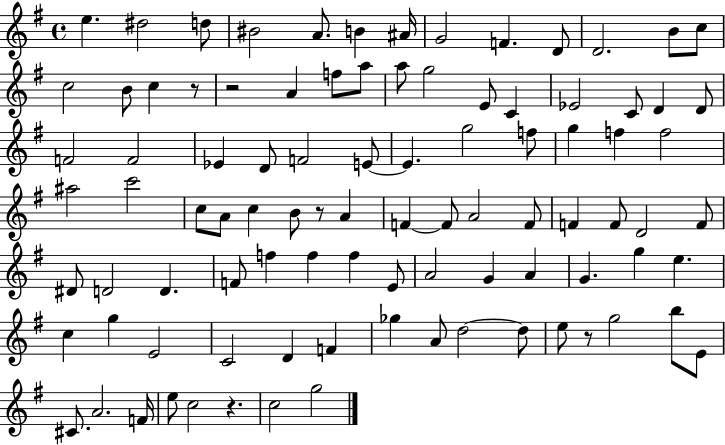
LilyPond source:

{
  \clef treble
  \time 4/4
  \defaultTimeSignature
  \key g \major
  e''4. dis''2 d''8 | bis'2 a'8. b'4 ais'16 | g'2 f'4. d'8 | d'2. b'8 c''8 | \break c''2 b'8 c''4 r8 | r2 a'4 f''8 a''8 | a''8 g''2 e'8 c'4 | ees'2 c'8 d'4 d'8 | \break f'2 f'2 | ees'4 d'8 f'2 e'8~ | e'4. g''2 f''8 | g''4 f''4 f''2 | \break ais''2 c'''2 | c''8 a'8 c''4 b'8 r8 a'4 | f'4~ f'8 a'2 f'8 | f'4 f'8 d'2 f'8 | \break dis'8 d'2 d'4. | f'8 f''4 f''4 f''4 e'8 | a'2 g'4 a'4 | g'4. g''4 e''4. | \break c''4 g''4 e'2 | c'2 d'4 f'4 | ges''4 a'8 d''2~ d''8 | e''8 r8 g''2 b''8 e'8 | \break cis'8. a'2. f'16 | e''8 c''2 r4. | c''2 g''2 | \bar "|."
}